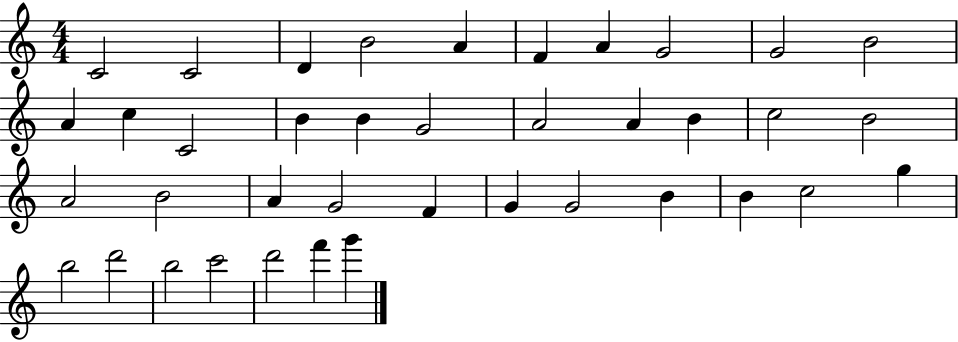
X:1
T:
M:4/4
L:1/8
K:C
C4 C4 | D2 B4 A2 | F2 A2 G4 | G4 B4 |
A2 c2 C4 | B2 B2 G4 | A4 A2 B2 | c4 B4 |
A4 B4 | A2 G4 F2 | G2 G4 B2 | B2 c4 g2 |
b4 d'4 | b4 c'4 | d'4 f'2 g'2 |]